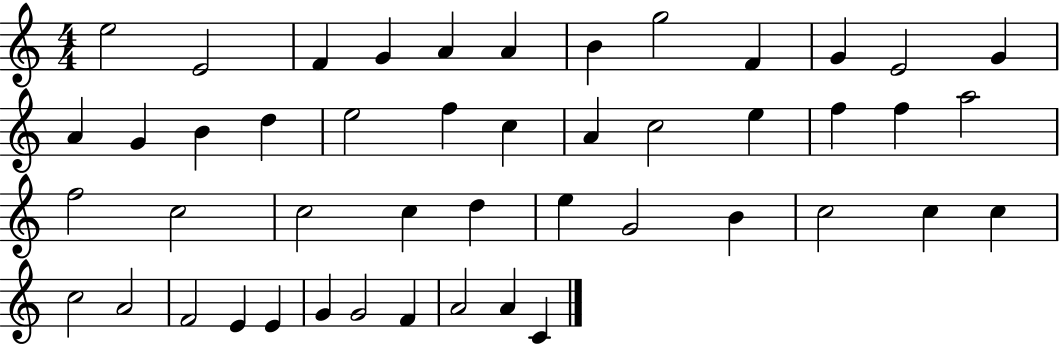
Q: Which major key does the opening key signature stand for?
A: C major